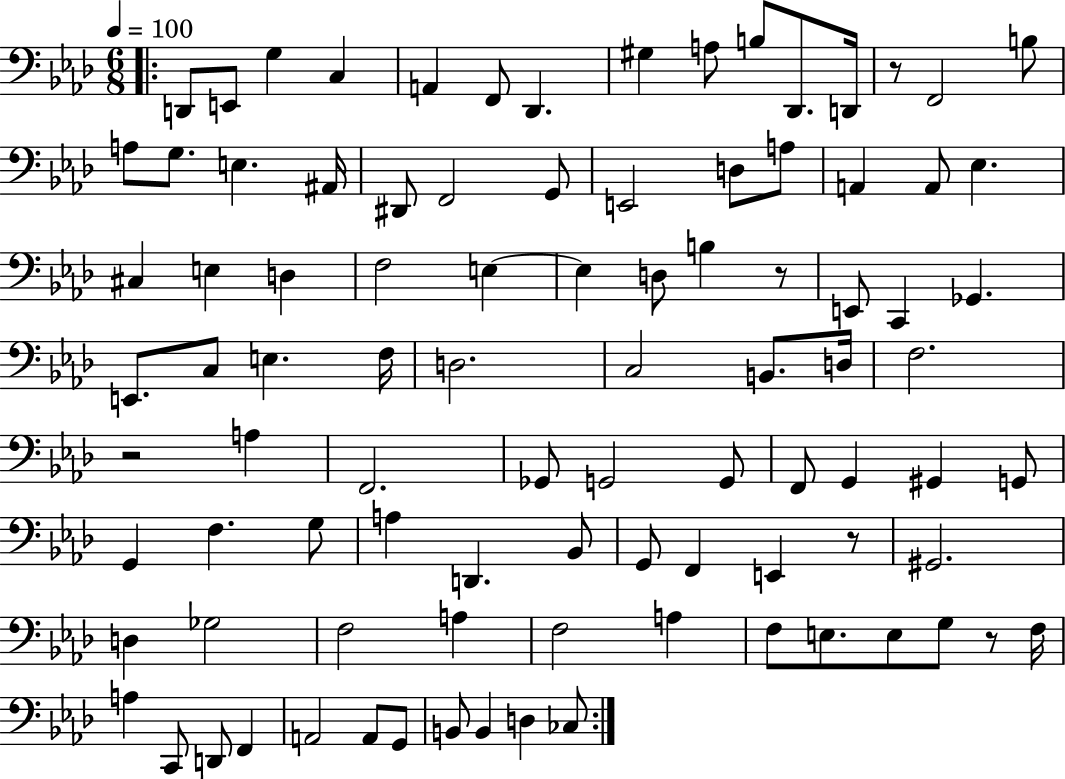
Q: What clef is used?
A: bass